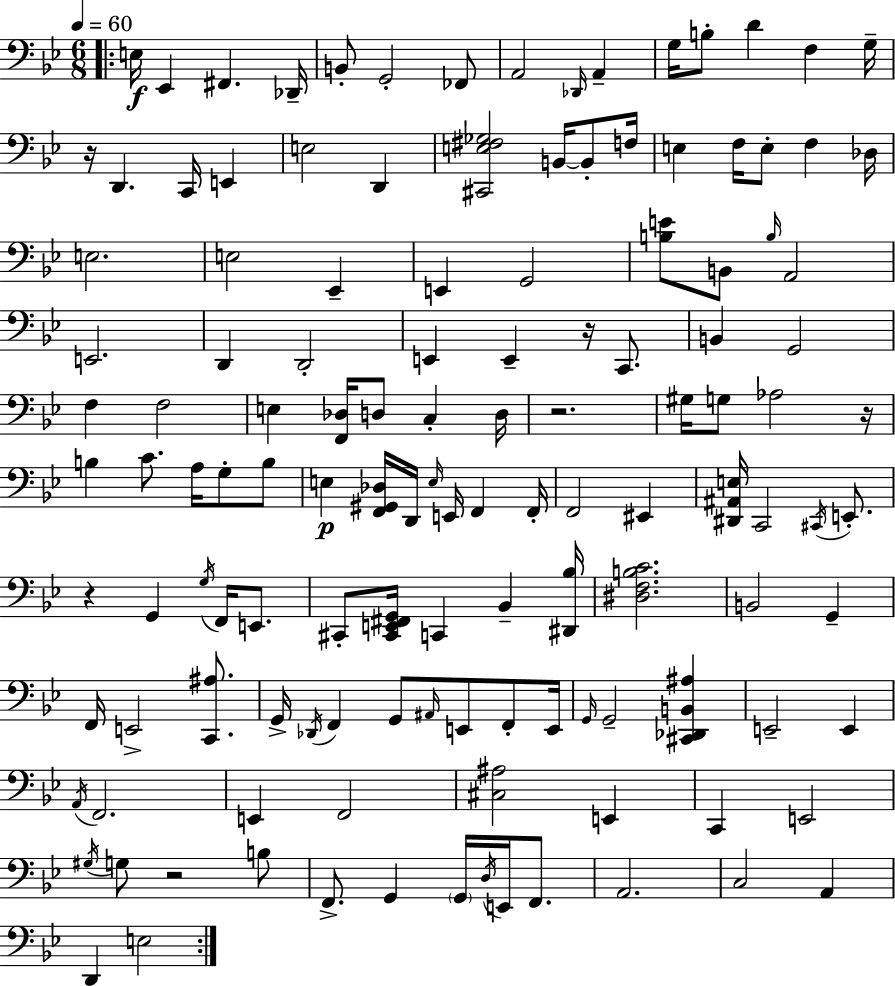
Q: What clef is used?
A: bass